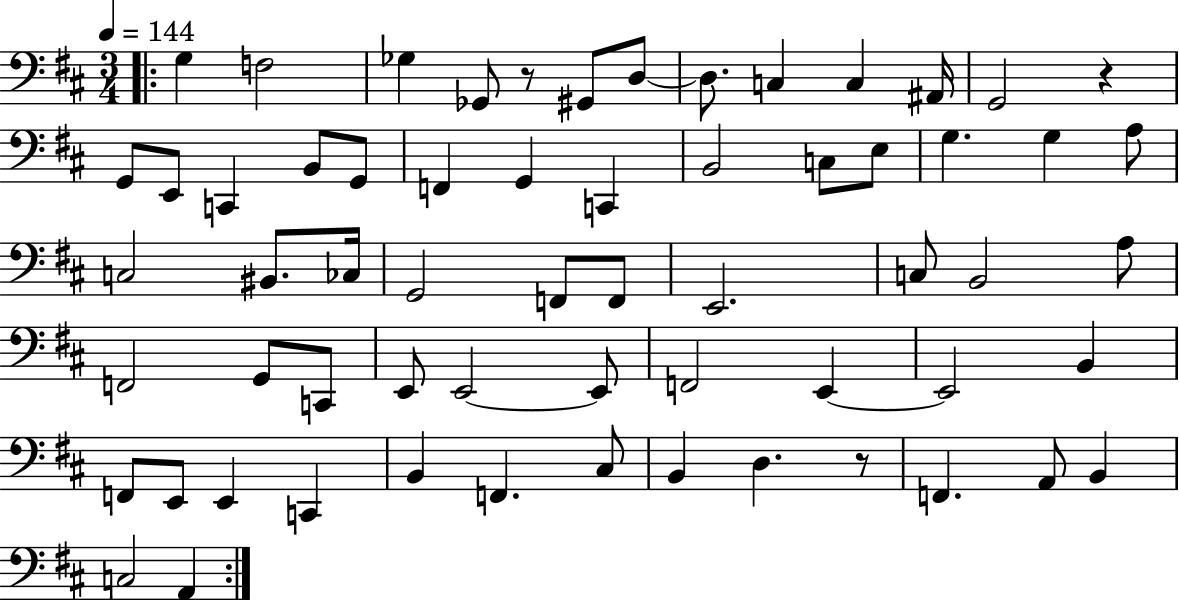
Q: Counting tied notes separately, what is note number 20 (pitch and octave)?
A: B2